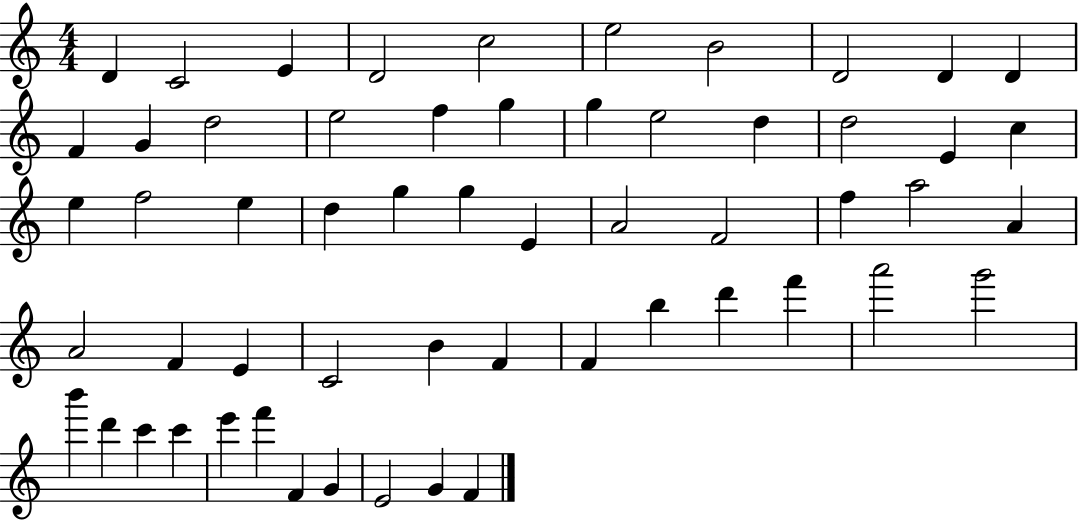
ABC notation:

X:1
T:
M:4/4
L:1/8
K:C
D2 C4 E2 | D4 c4 | e4 B4 | D4 D2 D2 |
F2 G2 d4 | e4 f2 g2 | g2 e4 d2 | d4 E2 c2 |
e2 f4 e2 | d2 g2 g2 E2 | A4 F4 | f2 a4 A2 |
A4 F2 E2 | C4 B2 F2 | F2 b2 d'2 f'2 | a'4 g'4 |
b'2 d'2 c'2 c'2 | e'2 f'2 F2 G2 | E4 G2 F2 |]